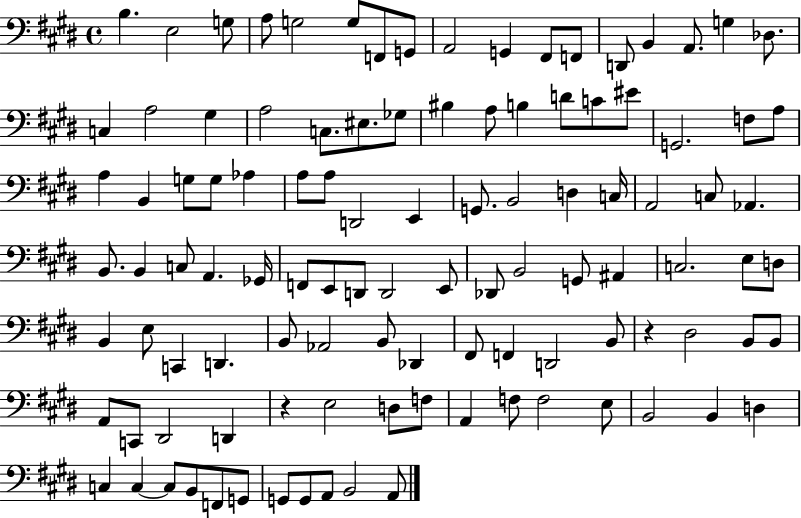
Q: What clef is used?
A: bass